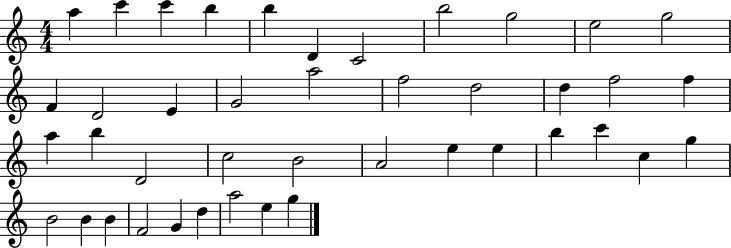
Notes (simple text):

A5/q C6/q C6/q B5/q B5/q D4/q C4/h B5/h G5/h E5/h G5/h F4/q D4/h E4/q G4/h A5/h F5/h D5/h D5/q F5/h F5/q A5/q B5/q D4/h C5/h B4/h A4/h E5/q E5/q B5/q C6/q C5/q G5/q B4/h B4/q B4/q F4/h G4/q D5/q A5/h E5/q G5/q